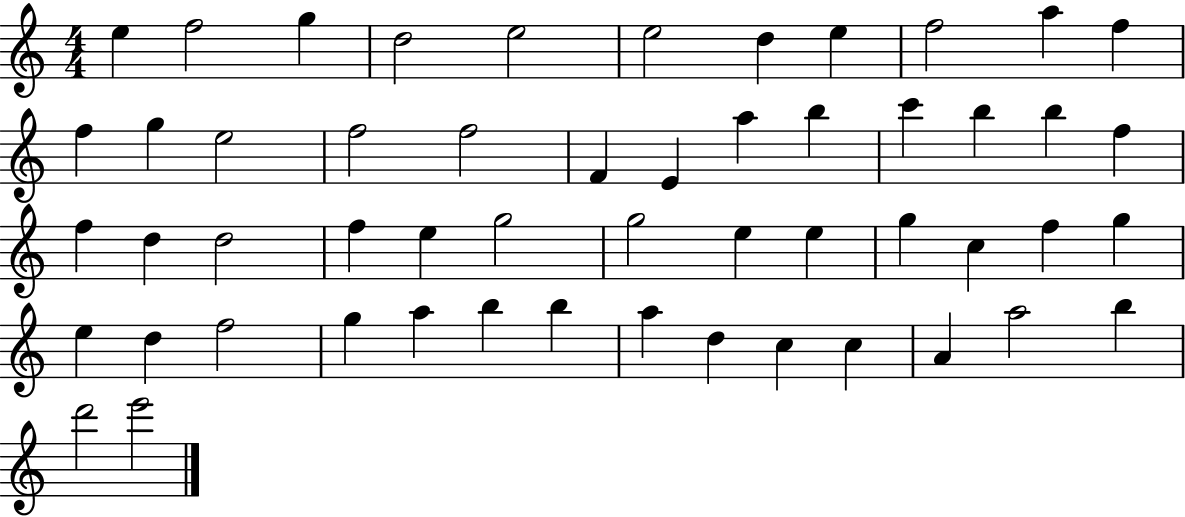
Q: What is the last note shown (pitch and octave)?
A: E6